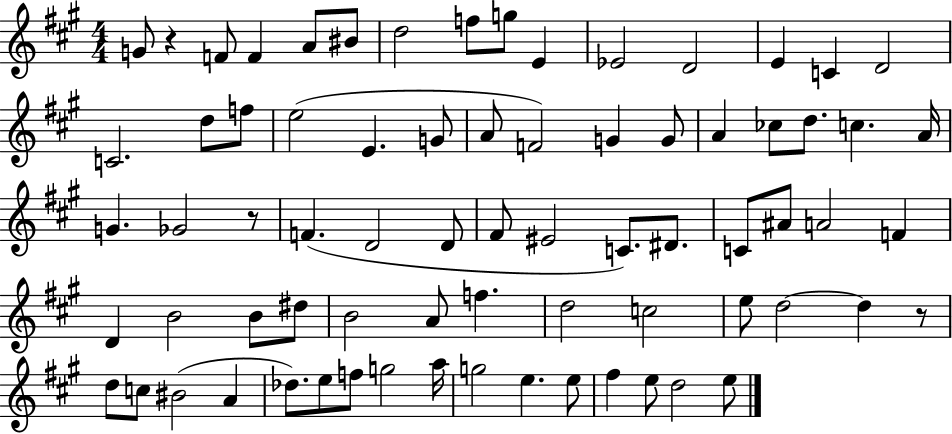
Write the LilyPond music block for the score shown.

{
  \clef treble
  \numericTimeSignature
  \time 4/4
  \key a \major
  g'8 r4 f'8 f'4 a'8 bis'8 | d''2 f''8 g''8 e'4 | ees'2 d'2 | e'4 c'4 d'2 | \break c'2. d''8 f''8 | e''2( e'4. g'8 | a'8 f'2) g'4 g'8 | a'4 ces''8 d''8. c''4. a'16 | \break g'4. ges'2 r8 | f'4.( d'2 d'8 | fis'8 eis'2 c'8.) dis'8. | c'8 ais'8 a'2 f'4 | \break d'4 b'2 b'8 dis''8 | b'2 a'8 f''4. | d''2 c''2 | e''8 d''2~ d''4 r8 | \break d''8 c''8 bis'2( a'4 | des''8.) e''8 f''8 g''2 a''16 | g''2 e''4. e''8 | fis''4 e''8 d''2 e''8 | \break \bar "|."
}